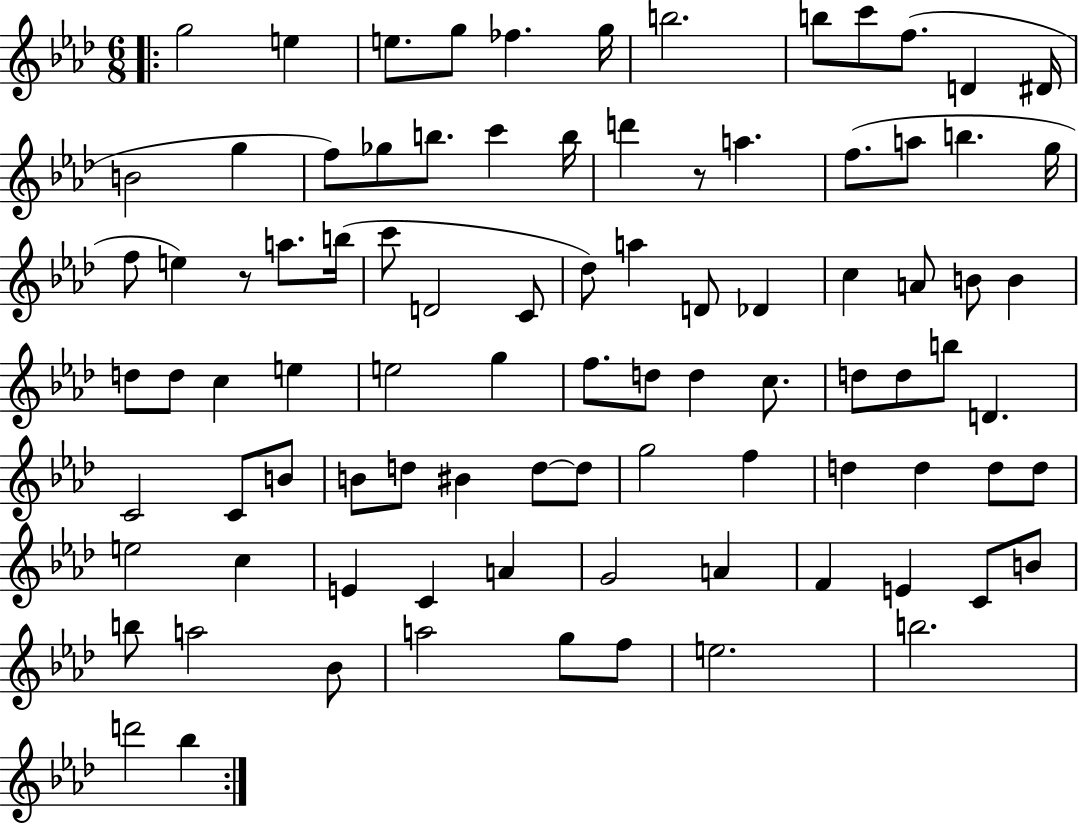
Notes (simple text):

G5/h E5/q E5/e. G5/e Fb5/q. G5/s B5/h. B5/e C6/e F5/e. D4/q D#4/s B4/h G5/q F5/e Gb5/e B5/e. C6/q B5/s D6/q R/e A5/q. F5/e. A5/e B5/q. G5/s F5/e E5/q R/e A5/e. B5/s C6/e D4/h C4/e Db5/e A5/q D4/e Db4/q C5/q A4/e B4/e B4/q D5/e D5/e C5/q E5/q E5/h G5/q F5/e. D5/e D5/q C5/e. D5/e D5/e B5/e D4/q. C4/h C4/e B4/e B4/e D5/e B#4/q D5/e D5/e G5/h F5/q D5/q D5/q D5/e D5/e E5/h C5/q E4/q C4/q A4/q G4/h A4/q F4/q E4/q C4/e B4/e B5/e A5/h Bb4/e A5/h G5/e F5/e E5/h. B5/h. D6/h Bb5/q